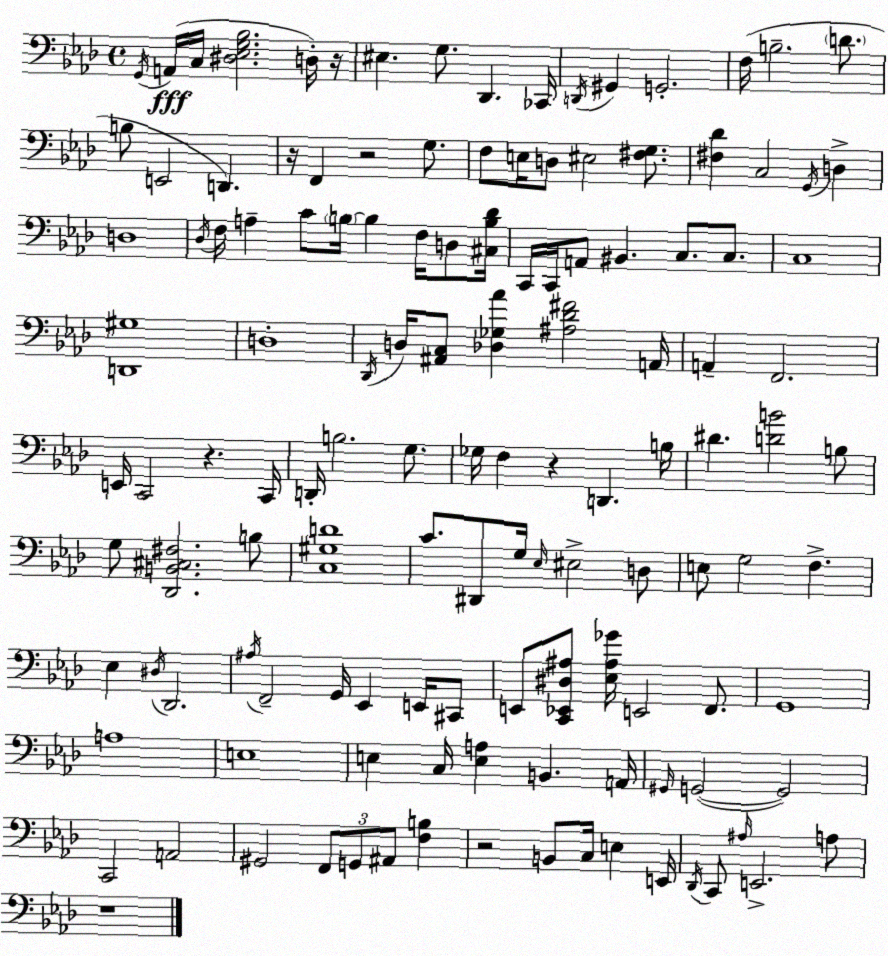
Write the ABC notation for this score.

X:1
T:
M:C
L:1/8
K:Fm clef=bass
{/G,,/2} (!fff!=A,,/2 C,/2 [^D,E,G,B,]6 .=D,/2) z/2 | ^E,3 G,3/2 D,,3 _C,,/2 | {/=D,,/2} ^G,,2 .=G,,6 | (F,/2 !tenuto!=B,6 =D3/2 |
=B, =E,,4 =D,,3) | z/2 F,,2 z4 G,3/2 | F, =E,/2 =D, ^E,4 [^F,G,]3/2 | [^F,D]2 C,4 {/G,,/2} !accent!=D,2 |
=D,8 | {/D,/2} F,/2 !tenuto!=A,2 C =B,/2- =B,2 F,/2 =D, [^C,=B,_D]/2 | C,,/2 C,,/2 =A,, ^B,,3 C,3/2 C,3/2 | C,8 |
[=D,,^G,]8 | .=D,8 | {/D,,/2} =D,/2 [^A,,C,] [_D,_G,_A]2 [^A,_D^F]4 =A,,/2 | !tenuto!=A,,2 F,,6 |
=E,,/2 C,,4 z3 C,,/2 | .=D,,/2 =B,6 G,3/2 | _G,/2 F,2 z2 =D,,3 =B,/2 | ^D3 [=D=B]4 =B, |
G, [D,,=B,,^C,^F,]6 =B, | [C,^G,=D]8 | C3/2 ^D,, G,/2 {E,/2} !accent!^E,4 =D, | =E, G,4 !accent!F,3 |
E,2 {/^D,/2} _D,,6 | {/^A,/2} !tenuto!F,,4 G,,/2 E,,2 =E,,/2 ^C,, | =E,, [C,,_E,,^D,^A,] [_E,^A,_G]/2 =E,,4 F,,3/2 | G,,8 |
=A,8 | =E,8 | =E,2 C,/2 [=E,=A,]2 =B,,3 =A,,/2 | {^G,,/2} (=G,,4- =G,,4) |
C,,4 =A,,4 | ^G,,4 (3F,, =G,, ^A,, [F,=B,]2 | z4 =B,, C,/2 =E,2 =E,,/2 | {/D,,/2} C,, {^A,/2} !accent!=E,,6 =A, |
z8 |]